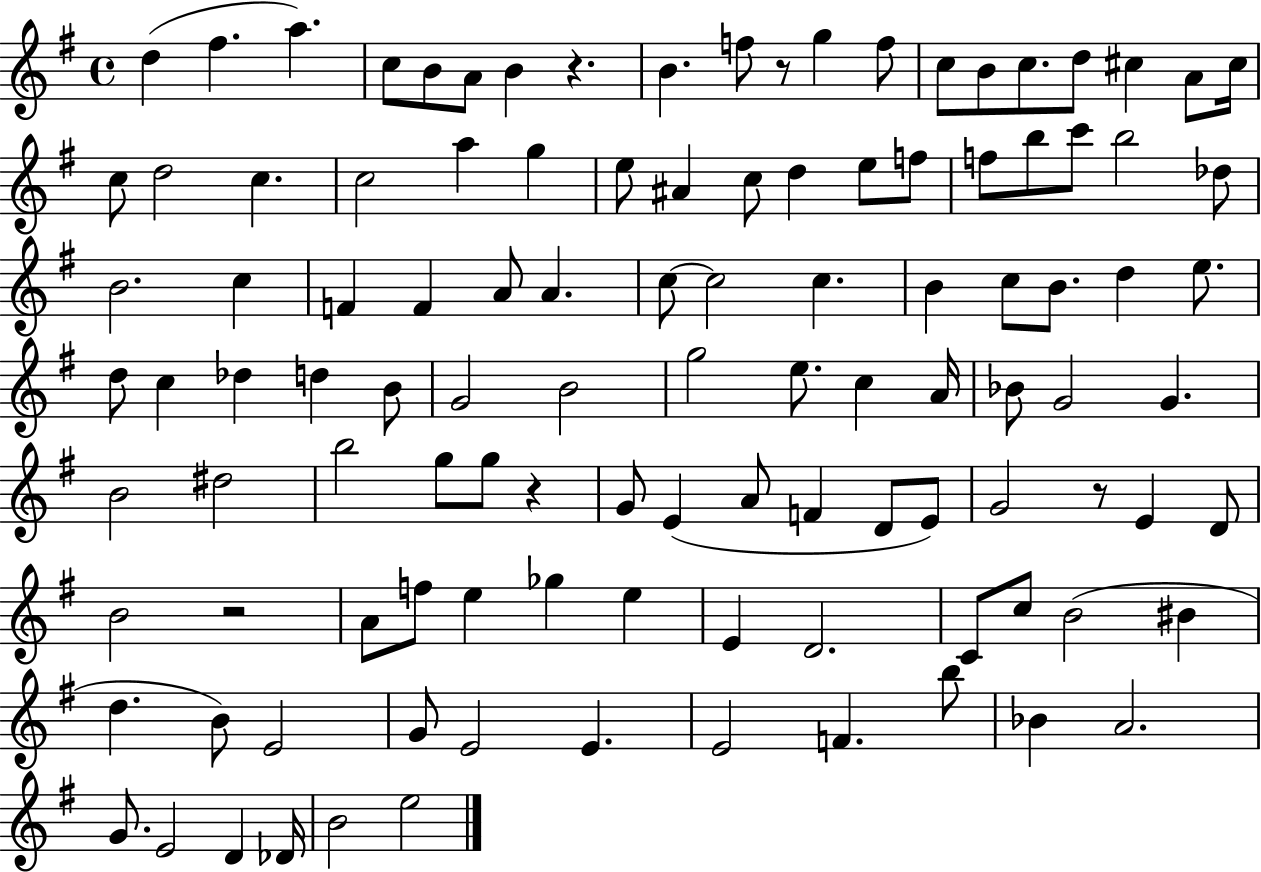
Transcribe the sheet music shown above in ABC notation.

X:1
T:
M:C
L:1/8
K:G
(d2 f3 a3) | c B A B2 z3 | B3 =f z g2 =f | c B c3/2 d ^c2 A ^c/2 |
c d4 c3 | c4 a2 g2 | e ^A2 c d2 e =f | =f b c' b4 _d |
B6 c2 | =F2 =F2 A A3 | c- c4 c3 | B2 c B3/2 d2 e3/2 |
d c2 _d2 =d2 B | G4 B4 | g4 e3/2 c2 A/2 | _B G4 G3 |
B4 ^d4 | b4 g g z2 | G (E2 A =F2 D E) | G4 z E2 D |
B4 z4 | A =f e2 _g2 e2 | E2 D6 | C c (B4 ^B2 |
d3 B) E4 | G E4 E3 | E4 =F3 b | _B2 A6 |
G3/2 E4 D2 _D/2 | B4 e4 |]